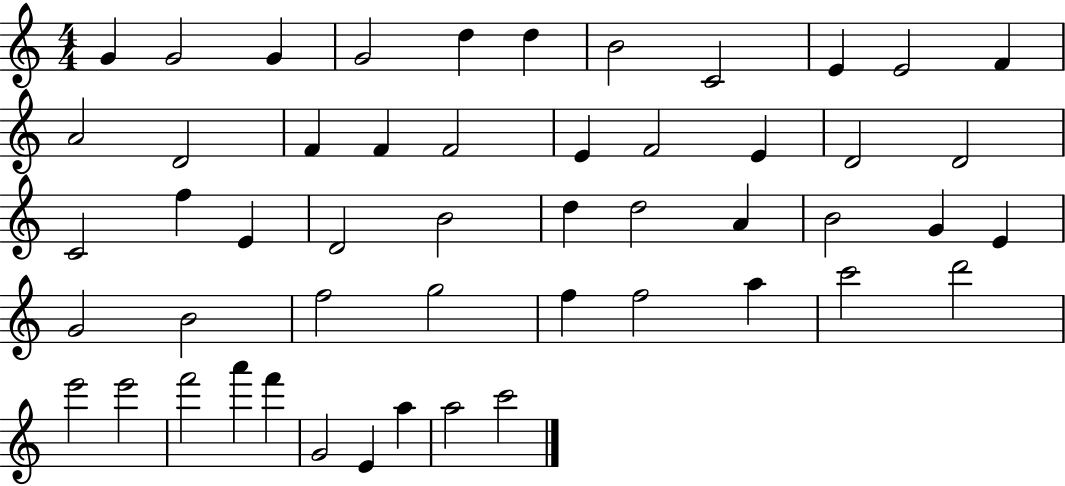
X:1
T:
M:4/4
L:1/8
K:C
G2 G4 G2 | G4 d2 d2 | B4 C4 | E2 E4 F2 |
A4 D4 | F2 F2 F4 | E2 F4 E2 | D4 D4 |
C4 f2 E2 | D4 B4 | d2 d4 A2 | B4 G2 E2 |
G4 B4 | f4 g4 | f2 f4 a2 | c'4 d'4 |
e'4 e'4 | f'4 a'2 f'2 | G4 E2 a2 | a4 c'4 |]